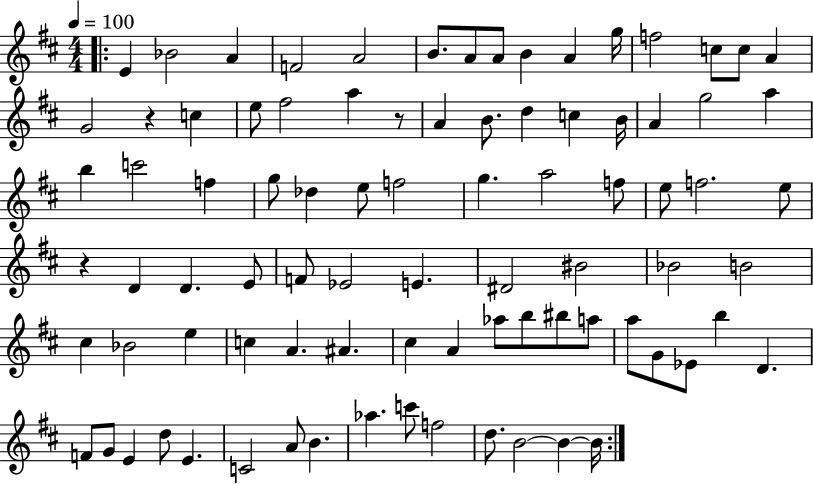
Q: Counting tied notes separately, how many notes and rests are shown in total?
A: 86